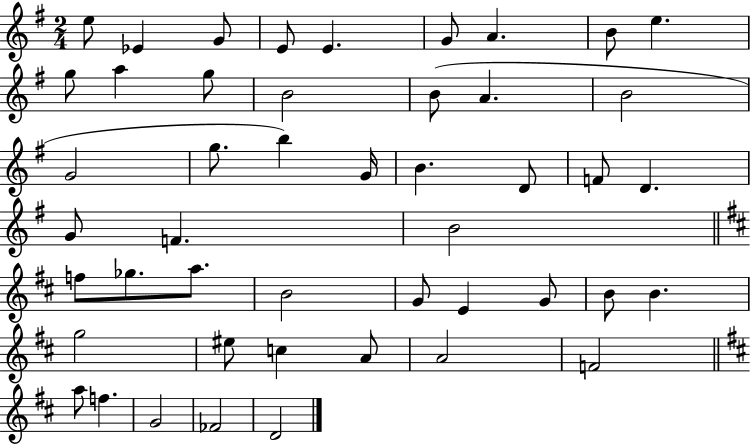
E5/e Eb4/q G4/e E4/e E4/q. G4/e A4/q. B4/e E5/q. G5/e A5/q G5/e B4/h B4/e A4/q. B4/h G4/h G5/e. B5/q G4/s B4/q. D4/e F4/e D4/q. G4/e F4/q. B4/h F5/e Gb5/e. A5/e. B4/h G4/e E4/q G4/e B4/e B4/q. G5/h E#5/e C5/q A4/e A4/h F4/h A5/e F5/q. G4/h Fb4/h D4/h